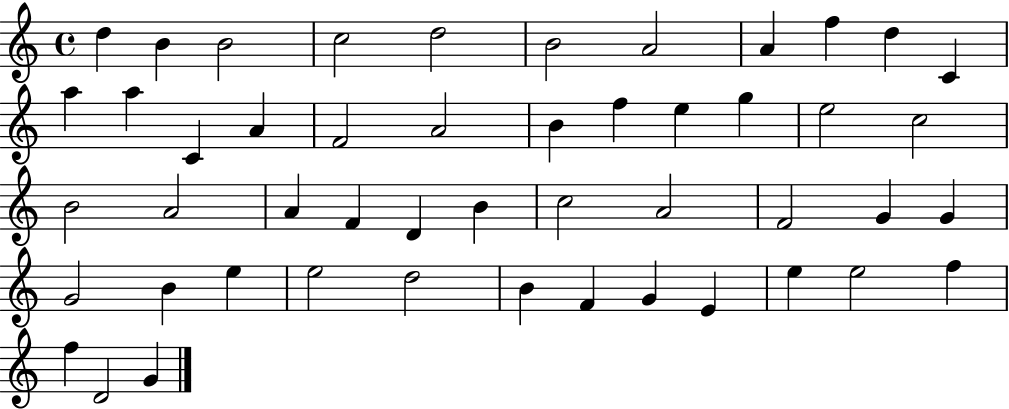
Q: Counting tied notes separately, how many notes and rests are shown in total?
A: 49